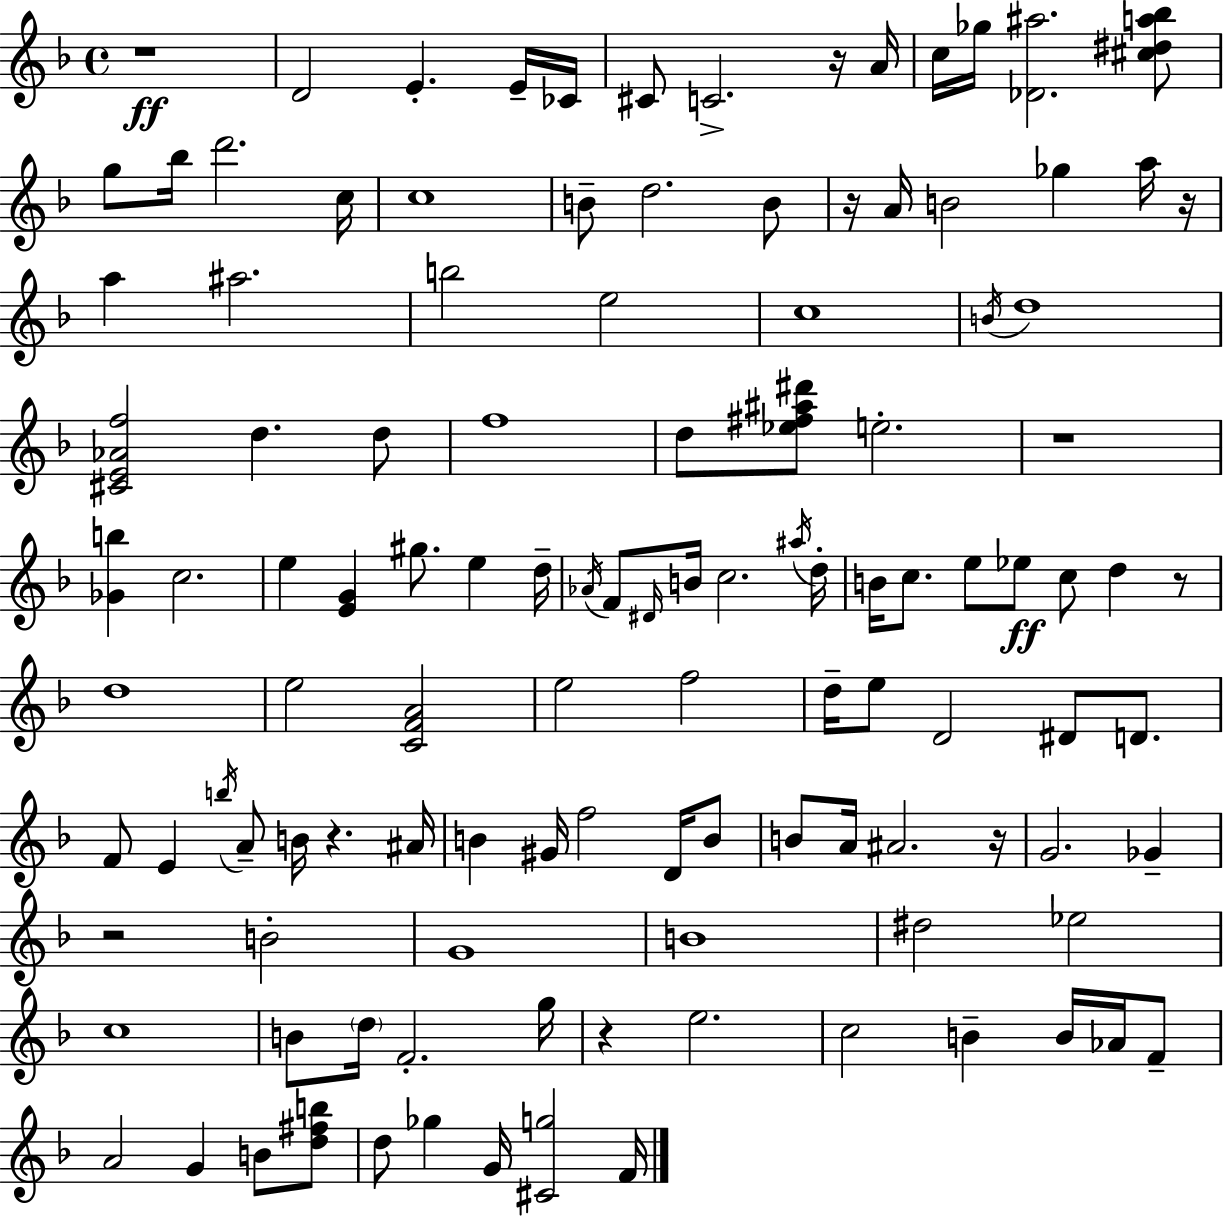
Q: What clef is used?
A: treble